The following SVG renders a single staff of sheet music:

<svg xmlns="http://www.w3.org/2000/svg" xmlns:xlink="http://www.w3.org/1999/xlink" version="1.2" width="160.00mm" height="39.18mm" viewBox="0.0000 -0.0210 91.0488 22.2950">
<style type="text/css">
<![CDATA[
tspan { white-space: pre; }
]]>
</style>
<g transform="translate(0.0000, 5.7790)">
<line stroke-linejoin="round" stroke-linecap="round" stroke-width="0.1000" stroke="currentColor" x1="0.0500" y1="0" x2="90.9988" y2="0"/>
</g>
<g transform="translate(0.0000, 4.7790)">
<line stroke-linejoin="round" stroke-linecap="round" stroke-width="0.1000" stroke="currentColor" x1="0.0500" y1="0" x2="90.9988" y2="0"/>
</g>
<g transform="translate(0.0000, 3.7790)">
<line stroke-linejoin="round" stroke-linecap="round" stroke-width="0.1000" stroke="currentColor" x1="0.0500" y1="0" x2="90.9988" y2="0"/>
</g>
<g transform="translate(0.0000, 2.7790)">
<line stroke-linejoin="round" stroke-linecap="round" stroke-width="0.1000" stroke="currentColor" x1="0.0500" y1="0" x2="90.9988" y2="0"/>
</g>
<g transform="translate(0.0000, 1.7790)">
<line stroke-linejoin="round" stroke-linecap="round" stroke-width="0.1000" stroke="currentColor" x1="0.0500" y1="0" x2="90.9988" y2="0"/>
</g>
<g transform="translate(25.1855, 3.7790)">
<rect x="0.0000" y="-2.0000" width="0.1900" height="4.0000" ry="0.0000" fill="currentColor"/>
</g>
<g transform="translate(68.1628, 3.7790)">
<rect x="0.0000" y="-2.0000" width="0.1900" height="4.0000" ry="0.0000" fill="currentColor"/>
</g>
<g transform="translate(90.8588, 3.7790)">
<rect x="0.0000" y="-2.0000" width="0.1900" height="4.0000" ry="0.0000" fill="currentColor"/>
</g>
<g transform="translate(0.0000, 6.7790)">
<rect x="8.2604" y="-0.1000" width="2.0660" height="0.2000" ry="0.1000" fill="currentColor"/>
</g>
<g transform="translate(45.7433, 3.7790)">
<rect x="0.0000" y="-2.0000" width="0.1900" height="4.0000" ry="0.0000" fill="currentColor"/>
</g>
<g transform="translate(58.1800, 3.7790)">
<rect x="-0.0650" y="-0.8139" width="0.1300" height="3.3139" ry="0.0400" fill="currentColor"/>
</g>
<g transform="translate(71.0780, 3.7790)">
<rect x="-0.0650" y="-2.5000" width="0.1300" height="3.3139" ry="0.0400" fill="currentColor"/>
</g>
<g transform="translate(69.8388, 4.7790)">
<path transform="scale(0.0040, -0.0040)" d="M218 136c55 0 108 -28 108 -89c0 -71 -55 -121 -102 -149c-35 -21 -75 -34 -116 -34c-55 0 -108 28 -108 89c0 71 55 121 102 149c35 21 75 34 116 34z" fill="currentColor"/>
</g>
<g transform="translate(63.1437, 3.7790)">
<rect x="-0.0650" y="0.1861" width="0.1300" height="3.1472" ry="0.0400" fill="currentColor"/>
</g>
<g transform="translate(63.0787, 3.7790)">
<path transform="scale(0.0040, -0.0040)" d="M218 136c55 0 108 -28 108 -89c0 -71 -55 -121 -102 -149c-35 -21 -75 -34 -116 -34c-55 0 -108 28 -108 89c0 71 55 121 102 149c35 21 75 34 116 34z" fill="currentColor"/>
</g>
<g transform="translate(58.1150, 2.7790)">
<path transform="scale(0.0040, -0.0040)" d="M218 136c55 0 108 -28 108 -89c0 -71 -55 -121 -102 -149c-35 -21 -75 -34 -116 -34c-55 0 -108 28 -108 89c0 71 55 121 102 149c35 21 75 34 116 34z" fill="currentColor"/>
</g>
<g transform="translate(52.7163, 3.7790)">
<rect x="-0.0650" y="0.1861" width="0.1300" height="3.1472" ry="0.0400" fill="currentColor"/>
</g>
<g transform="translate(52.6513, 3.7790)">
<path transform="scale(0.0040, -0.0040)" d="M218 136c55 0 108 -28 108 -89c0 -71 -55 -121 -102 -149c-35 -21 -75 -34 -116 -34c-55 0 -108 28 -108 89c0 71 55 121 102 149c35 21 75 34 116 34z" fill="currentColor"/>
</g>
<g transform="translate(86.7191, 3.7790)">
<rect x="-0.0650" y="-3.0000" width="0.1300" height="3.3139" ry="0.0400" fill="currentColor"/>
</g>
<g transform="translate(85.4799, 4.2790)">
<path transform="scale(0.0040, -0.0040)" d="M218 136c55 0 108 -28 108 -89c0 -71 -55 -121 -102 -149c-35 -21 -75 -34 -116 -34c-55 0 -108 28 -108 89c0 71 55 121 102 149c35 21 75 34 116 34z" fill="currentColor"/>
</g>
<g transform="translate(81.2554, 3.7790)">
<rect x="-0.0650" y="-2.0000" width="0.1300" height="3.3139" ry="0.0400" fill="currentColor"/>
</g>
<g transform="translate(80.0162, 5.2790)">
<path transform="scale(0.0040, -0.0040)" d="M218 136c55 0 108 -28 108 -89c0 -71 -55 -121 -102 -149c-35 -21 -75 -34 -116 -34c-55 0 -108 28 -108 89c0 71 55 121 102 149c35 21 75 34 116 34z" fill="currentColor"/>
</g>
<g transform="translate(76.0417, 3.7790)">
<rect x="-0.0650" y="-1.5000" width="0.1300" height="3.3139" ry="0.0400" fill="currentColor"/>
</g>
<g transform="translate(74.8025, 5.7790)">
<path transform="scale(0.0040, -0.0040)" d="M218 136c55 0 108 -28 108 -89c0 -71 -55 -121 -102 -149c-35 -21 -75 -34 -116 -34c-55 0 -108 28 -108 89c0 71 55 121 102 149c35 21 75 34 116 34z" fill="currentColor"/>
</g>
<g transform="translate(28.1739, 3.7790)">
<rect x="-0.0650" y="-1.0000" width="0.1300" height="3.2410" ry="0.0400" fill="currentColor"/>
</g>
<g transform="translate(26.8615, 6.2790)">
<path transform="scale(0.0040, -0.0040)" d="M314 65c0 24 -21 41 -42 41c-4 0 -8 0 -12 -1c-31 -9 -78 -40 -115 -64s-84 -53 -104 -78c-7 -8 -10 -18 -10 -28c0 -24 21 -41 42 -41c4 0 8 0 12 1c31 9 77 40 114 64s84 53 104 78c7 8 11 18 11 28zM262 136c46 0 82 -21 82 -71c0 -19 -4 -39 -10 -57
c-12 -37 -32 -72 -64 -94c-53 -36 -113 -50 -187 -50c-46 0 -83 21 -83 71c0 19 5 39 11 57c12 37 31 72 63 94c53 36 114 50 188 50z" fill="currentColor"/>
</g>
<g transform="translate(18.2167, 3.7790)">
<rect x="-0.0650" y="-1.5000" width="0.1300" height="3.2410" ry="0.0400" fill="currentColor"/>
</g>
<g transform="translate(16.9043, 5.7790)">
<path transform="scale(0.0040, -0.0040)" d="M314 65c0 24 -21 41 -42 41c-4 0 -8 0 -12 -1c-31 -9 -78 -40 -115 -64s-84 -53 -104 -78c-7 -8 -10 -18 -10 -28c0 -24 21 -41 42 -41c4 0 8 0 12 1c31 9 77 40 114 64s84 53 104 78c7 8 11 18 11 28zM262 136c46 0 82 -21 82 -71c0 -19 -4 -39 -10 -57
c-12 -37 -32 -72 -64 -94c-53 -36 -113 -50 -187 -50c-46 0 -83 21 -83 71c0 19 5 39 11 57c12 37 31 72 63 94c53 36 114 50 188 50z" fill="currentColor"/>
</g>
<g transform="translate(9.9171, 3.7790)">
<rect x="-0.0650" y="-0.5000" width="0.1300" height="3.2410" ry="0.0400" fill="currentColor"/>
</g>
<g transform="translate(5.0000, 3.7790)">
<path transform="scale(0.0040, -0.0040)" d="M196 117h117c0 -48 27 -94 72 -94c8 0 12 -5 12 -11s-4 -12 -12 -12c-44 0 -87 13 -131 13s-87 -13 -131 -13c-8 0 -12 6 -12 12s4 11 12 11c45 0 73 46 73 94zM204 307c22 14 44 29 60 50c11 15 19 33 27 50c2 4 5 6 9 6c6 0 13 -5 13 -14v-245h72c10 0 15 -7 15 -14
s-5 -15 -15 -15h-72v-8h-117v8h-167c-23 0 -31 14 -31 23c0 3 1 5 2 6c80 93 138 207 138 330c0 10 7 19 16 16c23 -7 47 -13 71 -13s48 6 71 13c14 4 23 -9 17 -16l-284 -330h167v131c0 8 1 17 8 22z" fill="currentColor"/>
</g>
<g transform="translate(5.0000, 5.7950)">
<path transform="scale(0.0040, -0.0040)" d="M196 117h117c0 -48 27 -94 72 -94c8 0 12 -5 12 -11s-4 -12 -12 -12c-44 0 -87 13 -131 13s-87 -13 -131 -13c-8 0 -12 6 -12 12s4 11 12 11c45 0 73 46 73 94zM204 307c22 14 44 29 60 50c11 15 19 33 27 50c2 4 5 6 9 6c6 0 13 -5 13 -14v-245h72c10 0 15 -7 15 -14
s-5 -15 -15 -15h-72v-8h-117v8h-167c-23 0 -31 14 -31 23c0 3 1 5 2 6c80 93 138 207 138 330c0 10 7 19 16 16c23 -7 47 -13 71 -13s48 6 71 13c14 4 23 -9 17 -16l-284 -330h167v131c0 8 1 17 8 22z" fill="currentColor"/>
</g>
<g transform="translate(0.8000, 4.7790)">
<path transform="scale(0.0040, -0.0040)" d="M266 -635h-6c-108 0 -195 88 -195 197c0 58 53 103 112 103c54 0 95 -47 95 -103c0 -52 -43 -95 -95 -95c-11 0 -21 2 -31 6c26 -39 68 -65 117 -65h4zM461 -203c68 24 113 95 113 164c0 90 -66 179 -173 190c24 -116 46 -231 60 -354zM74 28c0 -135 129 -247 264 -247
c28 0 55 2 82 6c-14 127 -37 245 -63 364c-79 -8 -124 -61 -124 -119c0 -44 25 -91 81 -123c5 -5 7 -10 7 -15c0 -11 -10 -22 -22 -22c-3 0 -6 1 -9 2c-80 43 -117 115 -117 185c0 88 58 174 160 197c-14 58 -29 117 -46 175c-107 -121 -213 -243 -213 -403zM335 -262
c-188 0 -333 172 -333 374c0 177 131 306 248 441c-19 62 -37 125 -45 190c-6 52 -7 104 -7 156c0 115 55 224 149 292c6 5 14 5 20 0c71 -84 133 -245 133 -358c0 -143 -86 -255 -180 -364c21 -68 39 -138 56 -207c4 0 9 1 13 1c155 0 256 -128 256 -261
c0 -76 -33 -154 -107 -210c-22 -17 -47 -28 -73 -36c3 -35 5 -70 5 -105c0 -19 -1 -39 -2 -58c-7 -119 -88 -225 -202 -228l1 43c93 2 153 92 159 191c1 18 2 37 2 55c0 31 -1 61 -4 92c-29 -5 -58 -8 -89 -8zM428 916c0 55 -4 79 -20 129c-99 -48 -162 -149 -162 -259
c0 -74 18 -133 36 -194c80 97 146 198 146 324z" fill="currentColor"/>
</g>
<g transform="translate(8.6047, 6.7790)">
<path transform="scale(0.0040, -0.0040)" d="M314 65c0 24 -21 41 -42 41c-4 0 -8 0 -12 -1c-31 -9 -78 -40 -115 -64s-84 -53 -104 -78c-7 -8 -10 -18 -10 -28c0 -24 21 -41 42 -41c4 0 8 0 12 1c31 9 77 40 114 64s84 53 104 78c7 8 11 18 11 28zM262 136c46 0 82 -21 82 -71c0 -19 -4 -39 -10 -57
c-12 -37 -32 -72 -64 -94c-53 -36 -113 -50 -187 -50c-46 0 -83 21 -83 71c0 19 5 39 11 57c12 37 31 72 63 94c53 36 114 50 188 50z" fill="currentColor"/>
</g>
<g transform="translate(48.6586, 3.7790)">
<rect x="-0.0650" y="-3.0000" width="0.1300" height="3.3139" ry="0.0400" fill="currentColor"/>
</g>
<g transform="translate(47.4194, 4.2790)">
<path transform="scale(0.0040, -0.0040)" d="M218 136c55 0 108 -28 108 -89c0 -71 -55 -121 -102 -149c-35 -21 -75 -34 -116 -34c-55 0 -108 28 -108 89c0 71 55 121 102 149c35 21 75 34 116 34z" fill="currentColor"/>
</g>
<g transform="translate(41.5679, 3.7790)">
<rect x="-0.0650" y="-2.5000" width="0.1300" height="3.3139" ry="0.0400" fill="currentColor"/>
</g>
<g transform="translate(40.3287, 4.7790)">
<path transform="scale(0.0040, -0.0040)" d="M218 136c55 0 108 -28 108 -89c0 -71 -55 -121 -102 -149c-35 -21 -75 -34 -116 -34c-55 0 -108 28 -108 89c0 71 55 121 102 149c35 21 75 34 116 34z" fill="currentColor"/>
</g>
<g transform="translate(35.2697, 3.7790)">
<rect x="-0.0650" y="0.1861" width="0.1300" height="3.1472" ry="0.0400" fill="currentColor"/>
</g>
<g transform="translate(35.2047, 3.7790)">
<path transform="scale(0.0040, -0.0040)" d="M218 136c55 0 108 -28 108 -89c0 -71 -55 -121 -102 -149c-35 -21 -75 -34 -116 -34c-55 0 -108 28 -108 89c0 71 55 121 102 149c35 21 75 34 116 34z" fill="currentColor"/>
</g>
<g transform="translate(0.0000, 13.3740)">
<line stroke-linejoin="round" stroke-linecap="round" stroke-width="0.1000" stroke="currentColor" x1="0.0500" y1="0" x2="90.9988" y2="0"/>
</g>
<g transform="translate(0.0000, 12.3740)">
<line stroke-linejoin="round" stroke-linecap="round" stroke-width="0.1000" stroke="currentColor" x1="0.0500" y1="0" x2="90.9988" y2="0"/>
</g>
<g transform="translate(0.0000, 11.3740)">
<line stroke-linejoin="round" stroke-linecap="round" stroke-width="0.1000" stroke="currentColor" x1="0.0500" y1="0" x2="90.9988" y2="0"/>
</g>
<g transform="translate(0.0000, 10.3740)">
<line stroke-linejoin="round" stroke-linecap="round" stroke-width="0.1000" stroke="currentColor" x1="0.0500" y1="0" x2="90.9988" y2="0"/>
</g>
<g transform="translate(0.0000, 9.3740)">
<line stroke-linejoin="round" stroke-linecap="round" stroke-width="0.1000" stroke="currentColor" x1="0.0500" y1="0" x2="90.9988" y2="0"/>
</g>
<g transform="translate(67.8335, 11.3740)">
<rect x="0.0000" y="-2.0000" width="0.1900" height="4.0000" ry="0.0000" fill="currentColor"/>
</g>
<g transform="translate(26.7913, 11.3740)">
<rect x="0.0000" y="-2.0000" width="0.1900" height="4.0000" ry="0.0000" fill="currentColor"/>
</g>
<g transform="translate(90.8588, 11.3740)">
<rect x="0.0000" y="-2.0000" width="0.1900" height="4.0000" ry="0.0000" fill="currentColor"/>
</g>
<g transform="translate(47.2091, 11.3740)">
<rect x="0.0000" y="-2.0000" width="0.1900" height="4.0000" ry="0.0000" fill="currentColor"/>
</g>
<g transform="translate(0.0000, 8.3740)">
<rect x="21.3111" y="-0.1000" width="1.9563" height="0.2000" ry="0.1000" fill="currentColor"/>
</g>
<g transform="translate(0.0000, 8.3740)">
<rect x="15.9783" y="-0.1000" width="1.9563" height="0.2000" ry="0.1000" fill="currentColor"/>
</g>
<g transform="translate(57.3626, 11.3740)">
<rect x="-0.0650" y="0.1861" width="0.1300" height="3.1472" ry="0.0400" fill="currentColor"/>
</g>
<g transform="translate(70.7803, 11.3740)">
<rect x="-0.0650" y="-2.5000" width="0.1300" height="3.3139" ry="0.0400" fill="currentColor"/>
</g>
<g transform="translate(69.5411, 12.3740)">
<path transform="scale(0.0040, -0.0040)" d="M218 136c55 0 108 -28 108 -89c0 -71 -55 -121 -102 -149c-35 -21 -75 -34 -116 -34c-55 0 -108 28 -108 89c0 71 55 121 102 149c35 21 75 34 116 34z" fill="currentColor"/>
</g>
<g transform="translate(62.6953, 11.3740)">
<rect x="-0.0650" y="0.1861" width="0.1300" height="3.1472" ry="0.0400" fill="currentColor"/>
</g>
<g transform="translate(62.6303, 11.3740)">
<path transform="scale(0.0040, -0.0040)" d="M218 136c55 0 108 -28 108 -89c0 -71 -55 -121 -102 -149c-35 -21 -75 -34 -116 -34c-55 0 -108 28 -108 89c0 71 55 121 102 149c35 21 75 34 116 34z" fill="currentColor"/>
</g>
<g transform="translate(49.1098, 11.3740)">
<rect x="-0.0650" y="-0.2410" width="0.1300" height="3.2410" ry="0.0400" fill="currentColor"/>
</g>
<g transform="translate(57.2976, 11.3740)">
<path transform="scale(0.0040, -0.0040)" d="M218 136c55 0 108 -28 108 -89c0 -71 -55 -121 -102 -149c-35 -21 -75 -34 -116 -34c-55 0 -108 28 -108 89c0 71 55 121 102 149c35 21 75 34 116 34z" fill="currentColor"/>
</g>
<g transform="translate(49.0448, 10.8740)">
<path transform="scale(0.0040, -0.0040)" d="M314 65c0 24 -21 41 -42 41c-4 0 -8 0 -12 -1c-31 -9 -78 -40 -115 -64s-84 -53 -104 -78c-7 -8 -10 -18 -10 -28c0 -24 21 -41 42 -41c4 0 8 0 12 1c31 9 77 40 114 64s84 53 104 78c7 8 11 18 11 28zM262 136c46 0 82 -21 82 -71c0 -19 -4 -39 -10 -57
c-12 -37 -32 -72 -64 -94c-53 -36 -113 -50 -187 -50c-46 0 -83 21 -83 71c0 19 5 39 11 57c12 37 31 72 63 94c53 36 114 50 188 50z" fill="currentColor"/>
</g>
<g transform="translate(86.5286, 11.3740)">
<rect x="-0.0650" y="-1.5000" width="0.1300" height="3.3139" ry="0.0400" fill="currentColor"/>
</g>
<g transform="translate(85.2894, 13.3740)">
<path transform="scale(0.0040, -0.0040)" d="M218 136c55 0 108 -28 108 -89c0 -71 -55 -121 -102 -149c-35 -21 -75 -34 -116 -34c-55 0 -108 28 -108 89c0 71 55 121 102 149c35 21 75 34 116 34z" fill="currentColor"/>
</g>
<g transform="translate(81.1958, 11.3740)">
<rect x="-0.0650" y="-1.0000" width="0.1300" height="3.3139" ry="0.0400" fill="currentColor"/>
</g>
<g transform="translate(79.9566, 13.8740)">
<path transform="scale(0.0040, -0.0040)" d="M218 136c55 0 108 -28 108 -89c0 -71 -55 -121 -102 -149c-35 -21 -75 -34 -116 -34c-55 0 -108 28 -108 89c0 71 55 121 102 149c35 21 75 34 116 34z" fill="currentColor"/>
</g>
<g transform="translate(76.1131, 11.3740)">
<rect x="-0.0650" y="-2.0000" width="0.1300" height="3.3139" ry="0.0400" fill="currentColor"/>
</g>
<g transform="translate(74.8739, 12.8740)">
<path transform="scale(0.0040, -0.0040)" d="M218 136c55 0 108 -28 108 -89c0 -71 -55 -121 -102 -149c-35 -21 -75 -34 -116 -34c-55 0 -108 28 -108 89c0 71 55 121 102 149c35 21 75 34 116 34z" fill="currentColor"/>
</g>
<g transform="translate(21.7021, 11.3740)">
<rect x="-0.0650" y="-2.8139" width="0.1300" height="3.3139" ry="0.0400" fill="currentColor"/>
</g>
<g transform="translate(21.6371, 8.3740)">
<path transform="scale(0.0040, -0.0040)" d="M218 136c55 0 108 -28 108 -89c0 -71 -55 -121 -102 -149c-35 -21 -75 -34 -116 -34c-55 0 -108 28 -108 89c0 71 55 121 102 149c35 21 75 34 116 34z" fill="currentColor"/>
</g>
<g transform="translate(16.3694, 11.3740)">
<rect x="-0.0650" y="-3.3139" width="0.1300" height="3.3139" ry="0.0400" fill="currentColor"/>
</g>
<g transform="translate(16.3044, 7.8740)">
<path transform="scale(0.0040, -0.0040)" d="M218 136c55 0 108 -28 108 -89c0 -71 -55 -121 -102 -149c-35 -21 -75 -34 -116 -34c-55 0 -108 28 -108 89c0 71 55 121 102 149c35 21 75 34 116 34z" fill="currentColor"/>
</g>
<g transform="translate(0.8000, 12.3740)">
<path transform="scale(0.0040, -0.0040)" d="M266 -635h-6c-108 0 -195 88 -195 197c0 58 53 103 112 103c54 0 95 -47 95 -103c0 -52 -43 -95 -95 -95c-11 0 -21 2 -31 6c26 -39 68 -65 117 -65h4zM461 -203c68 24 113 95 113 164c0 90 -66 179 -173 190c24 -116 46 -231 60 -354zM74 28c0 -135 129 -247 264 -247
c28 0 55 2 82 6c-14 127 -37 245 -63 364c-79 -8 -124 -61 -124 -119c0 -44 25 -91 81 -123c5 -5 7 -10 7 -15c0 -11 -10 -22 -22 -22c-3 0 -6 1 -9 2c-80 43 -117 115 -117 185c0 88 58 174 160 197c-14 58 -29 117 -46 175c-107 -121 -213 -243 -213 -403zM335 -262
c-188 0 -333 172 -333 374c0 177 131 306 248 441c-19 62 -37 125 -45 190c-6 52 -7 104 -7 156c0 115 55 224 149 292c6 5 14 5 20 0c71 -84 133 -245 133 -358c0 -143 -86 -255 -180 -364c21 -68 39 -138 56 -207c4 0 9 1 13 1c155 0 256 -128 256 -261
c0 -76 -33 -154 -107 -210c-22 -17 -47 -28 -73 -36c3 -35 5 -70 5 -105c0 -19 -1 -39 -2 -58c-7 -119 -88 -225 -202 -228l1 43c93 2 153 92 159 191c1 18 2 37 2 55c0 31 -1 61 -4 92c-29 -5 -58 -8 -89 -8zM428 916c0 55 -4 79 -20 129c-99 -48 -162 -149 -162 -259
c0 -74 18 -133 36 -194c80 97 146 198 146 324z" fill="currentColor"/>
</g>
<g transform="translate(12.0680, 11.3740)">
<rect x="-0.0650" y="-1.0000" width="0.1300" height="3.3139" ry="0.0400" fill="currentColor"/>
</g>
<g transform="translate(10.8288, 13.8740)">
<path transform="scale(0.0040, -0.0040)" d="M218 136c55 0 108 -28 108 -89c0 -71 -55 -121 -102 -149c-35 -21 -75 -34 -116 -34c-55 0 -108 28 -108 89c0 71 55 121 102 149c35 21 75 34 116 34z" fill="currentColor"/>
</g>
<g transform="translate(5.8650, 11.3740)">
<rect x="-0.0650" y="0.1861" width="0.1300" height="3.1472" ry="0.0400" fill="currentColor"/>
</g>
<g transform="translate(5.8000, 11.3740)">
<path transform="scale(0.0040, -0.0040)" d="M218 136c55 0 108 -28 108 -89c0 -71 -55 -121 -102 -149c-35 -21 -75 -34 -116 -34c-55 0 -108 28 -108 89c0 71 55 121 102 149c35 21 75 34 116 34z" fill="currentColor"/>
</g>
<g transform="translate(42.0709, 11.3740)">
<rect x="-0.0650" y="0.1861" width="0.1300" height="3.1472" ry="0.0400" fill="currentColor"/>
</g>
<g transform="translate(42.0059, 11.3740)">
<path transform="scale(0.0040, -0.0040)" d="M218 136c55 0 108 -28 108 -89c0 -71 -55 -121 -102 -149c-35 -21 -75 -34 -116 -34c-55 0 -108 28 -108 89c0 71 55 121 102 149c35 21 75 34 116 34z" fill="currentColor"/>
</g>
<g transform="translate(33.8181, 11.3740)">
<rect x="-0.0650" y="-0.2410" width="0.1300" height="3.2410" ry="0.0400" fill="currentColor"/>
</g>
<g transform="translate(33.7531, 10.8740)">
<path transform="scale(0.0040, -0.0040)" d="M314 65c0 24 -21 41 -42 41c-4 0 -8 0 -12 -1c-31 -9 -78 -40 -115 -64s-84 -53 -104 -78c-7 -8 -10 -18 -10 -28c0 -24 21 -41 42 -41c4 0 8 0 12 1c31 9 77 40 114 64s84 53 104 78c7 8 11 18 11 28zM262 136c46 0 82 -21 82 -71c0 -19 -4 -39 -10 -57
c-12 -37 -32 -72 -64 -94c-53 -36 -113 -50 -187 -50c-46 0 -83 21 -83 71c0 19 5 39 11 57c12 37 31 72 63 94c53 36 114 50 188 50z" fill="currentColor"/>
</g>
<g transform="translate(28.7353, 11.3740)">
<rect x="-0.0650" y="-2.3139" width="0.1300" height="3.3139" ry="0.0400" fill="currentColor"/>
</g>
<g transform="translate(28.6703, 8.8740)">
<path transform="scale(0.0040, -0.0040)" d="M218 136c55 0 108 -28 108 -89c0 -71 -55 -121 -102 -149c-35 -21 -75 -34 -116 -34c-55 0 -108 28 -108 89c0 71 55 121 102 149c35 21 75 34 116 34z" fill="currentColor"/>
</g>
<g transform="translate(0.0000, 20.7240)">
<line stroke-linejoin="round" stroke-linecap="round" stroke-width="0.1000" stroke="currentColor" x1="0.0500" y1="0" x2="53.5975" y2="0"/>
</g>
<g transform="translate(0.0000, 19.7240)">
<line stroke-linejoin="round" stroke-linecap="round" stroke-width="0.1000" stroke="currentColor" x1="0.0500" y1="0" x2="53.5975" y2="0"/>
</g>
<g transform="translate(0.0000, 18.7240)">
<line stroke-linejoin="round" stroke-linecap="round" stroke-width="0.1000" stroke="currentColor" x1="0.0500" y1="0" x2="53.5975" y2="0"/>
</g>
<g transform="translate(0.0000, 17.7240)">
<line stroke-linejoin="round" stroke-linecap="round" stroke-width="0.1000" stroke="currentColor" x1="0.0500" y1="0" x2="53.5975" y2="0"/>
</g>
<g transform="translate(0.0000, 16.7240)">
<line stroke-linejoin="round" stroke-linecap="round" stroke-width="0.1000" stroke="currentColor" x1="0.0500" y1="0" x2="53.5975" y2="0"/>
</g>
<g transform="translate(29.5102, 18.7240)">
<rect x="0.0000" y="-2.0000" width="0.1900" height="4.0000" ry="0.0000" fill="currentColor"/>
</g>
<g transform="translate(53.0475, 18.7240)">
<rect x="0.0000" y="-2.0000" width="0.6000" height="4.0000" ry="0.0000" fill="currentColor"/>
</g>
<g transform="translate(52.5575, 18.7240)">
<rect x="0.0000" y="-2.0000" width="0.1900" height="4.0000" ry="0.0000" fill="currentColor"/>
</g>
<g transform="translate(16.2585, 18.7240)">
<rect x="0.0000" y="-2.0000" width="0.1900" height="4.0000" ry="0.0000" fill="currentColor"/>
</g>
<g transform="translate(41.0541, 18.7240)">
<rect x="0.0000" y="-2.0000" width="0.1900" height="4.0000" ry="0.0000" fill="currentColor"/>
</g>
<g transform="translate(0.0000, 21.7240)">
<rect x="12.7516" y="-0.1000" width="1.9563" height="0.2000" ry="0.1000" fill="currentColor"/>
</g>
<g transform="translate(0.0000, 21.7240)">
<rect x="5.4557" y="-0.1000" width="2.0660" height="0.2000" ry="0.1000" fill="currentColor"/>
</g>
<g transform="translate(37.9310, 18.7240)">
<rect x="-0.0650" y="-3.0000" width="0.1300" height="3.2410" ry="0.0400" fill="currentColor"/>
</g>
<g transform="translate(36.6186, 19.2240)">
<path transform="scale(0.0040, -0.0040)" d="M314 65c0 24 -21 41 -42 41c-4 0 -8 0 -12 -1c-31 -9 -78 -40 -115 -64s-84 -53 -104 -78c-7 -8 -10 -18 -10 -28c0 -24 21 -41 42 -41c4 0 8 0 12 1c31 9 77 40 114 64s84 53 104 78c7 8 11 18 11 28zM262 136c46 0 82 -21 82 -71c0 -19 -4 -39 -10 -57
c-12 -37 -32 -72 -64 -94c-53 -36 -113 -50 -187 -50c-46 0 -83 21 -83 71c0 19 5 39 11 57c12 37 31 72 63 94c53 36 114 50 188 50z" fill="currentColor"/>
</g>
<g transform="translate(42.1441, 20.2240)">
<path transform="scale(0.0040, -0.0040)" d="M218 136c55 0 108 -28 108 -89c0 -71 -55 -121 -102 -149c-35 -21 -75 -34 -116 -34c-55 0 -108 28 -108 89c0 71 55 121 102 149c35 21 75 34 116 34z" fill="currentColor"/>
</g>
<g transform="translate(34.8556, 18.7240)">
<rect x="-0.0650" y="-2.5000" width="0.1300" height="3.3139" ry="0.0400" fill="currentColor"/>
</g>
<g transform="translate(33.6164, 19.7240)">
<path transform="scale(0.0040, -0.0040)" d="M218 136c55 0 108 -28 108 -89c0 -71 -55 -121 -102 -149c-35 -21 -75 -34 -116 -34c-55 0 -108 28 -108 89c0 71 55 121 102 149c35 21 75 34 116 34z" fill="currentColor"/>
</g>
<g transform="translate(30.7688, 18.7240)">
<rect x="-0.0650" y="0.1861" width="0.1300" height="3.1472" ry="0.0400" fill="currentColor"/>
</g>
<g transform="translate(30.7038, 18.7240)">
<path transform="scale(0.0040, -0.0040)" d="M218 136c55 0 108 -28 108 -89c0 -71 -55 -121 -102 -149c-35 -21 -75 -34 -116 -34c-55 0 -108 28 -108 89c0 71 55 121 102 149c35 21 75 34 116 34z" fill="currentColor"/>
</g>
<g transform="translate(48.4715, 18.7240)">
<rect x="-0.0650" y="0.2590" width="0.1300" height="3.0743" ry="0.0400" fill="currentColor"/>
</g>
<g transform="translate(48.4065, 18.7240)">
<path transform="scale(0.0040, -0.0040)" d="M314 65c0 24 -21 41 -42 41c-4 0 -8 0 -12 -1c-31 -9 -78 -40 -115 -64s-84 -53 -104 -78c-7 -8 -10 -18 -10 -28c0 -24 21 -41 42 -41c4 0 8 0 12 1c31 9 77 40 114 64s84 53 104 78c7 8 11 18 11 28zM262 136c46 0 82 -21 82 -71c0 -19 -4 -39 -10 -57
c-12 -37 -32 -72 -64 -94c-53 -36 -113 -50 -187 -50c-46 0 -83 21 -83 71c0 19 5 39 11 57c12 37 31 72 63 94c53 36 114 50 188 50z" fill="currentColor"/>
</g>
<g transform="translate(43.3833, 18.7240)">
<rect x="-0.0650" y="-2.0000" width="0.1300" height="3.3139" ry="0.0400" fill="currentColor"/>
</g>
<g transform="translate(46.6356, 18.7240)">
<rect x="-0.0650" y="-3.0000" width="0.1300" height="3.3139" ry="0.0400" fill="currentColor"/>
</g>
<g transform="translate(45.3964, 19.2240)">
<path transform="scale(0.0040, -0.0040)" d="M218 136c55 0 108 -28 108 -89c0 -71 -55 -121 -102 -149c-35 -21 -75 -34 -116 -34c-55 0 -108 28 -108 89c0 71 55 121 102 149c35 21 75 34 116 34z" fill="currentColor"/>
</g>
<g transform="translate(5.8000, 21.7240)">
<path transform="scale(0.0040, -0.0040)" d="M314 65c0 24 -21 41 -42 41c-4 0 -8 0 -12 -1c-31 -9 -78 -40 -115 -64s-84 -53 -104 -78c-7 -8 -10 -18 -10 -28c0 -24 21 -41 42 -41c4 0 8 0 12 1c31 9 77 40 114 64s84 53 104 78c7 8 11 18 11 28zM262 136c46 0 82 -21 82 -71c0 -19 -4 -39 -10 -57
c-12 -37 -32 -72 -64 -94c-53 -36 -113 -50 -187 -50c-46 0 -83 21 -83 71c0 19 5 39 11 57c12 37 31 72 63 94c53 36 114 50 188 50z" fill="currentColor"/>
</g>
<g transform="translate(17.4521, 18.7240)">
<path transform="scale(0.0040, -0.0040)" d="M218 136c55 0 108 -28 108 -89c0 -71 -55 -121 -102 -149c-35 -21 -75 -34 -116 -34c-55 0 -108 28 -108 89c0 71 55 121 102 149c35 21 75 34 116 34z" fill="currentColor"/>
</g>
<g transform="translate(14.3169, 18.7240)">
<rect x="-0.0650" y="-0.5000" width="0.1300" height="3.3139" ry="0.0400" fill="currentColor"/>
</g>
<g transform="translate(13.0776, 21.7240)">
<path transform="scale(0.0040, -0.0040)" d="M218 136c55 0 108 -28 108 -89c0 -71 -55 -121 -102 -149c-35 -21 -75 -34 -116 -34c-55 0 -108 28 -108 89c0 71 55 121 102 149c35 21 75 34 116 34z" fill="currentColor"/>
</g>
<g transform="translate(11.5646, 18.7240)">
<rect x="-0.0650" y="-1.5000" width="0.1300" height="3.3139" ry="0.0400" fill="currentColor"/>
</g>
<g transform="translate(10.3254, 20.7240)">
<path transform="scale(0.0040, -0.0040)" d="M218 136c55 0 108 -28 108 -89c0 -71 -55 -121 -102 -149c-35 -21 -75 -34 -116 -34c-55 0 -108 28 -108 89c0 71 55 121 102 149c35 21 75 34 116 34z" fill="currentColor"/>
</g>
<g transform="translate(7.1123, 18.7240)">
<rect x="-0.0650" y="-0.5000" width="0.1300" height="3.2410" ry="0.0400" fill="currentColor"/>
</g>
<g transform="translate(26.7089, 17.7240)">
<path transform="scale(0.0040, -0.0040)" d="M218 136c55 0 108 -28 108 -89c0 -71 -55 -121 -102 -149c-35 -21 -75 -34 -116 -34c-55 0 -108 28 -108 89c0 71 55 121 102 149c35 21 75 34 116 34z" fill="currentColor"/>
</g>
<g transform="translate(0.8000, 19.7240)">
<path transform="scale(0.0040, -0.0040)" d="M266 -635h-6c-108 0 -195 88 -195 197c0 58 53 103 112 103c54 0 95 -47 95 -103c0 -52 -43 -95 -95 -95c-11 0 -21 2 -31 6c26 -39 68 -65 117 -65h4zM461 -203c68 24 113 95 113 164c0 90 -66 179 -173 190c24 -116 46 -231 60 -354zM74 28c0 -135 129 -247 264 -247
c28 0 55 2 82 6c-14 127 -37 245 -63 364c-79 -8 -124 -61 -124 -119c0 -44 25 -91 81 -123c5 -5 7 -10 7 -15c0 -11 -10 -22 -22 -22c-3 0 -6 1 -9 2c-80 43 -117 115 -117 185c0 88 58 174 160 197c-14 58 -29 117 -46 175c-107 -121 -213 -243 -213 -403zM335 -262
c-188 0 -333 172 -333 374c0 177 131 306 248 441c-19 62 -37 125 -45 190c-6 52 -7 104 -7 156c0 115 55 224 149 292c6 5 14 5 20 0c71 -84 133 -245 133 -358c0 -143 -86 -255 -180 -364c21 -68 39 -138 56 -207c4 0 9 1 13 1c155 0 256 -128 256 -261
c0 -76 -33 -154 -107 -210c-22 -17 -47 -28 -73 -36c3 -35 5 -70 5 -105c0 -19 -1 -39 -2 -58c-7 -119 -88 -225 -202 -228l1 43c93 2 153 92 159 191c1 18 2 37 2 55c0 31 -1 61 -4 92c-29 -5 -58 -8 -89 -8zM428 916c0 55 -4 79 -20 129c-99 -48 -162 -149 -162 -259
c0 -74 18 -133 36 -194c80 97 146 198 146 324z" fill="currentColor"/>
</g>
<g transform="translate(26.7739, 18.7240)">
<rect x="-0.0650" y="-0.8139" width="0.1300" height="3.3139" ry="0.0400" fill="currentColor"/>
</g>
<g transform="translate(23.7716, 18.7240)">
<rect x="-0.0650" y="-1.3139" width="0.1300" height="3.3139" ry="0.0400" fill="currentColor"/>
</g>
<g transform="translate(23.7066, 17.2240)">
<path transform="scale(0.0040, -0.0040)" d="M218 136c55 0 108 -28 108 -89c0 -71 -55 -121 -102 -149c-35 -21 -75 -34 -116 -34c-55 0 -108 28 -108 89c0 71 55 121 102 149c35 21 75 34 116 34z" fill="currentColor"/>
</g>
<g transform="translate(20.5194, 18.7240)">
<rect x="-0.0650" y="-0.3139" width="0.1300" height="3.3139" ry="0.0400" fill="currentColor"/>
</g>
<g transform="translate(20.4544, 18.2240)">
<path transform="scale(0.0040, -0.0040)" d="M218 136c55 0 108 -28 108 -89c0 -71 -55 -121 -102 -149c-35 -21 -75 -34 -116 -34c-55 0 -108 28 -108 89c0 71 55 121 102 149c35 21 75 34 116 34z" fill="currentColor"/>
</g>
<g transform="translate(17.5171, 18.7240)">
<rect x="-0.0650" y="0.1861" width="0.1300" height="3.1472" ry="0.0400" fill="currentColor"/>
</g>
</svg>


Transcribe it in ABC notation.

X:1
T:
M:4/4
L:1/8
K:C
C4 E4 | D4 B2 G2 | A2 B2 d2 B2 | G2 E2 F2 A2 |
B2 D2 b2 a2 | g2 c4 B2 | c4 B2 B2 | G2 F2 D2 E2 |
C4 E2 C2 | B2 c2 e2 d2 | B2 G2 A4 | F2 A2 B4 |]